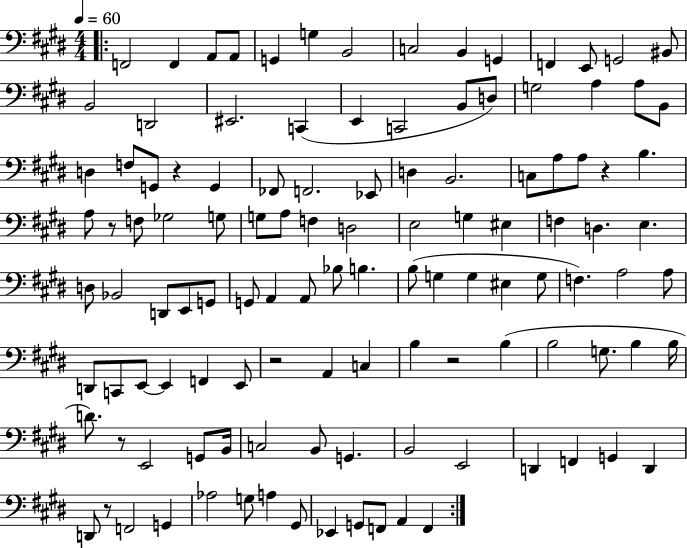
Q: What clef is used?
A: bass